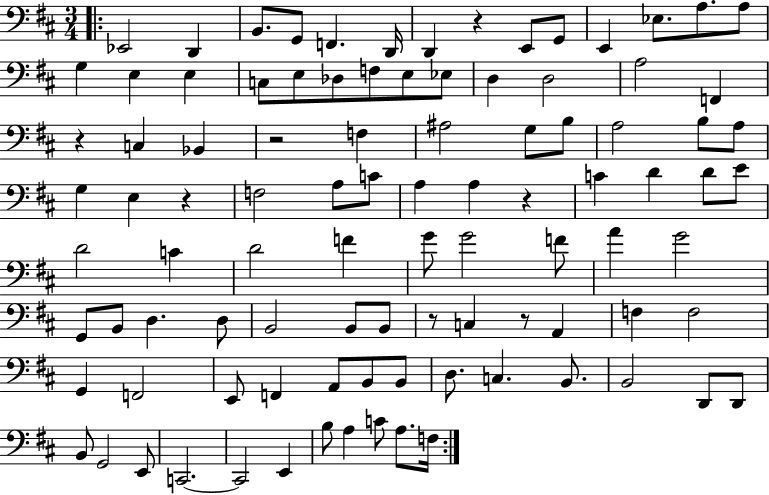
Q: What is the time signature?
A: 3/4